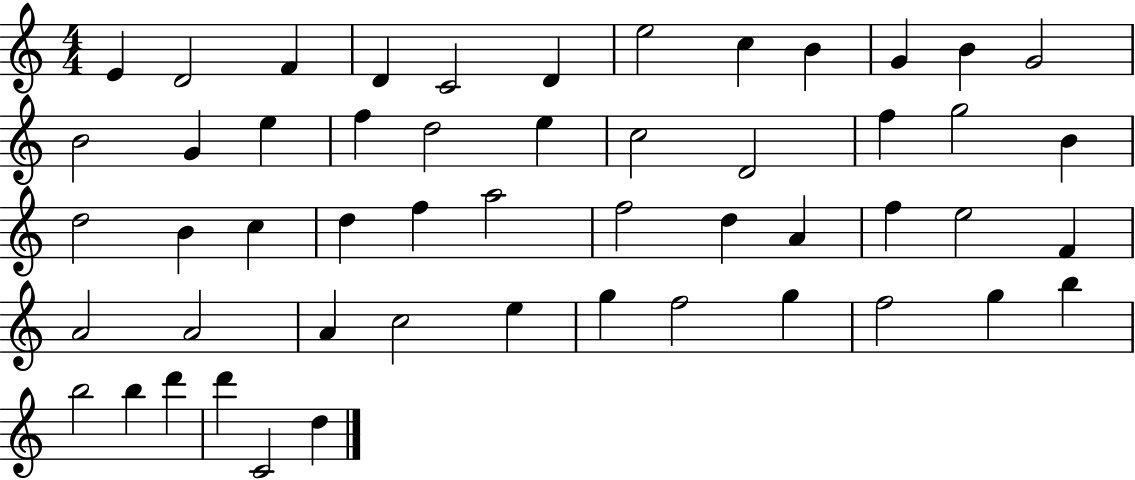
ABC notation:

X:1
T:
M:4/4
L:1/8
K:C
E2 D4 F2 | D2 C4 D2 | e4 c2 B2 | G2 B2 G4 |
B4 G2 e2 | f2 d4 e2 | c4 D4 | f2 g4 B2 |
d4 B2 c2 | d2 f2 a4 | f4 d2 A2 | f2 e4 F2 |
A4 A4 | A2 c4 e2 | g2 f4 g2 | f4 g2 b2 |
b4 b2 d'2 | d'2 C4 d2 |]